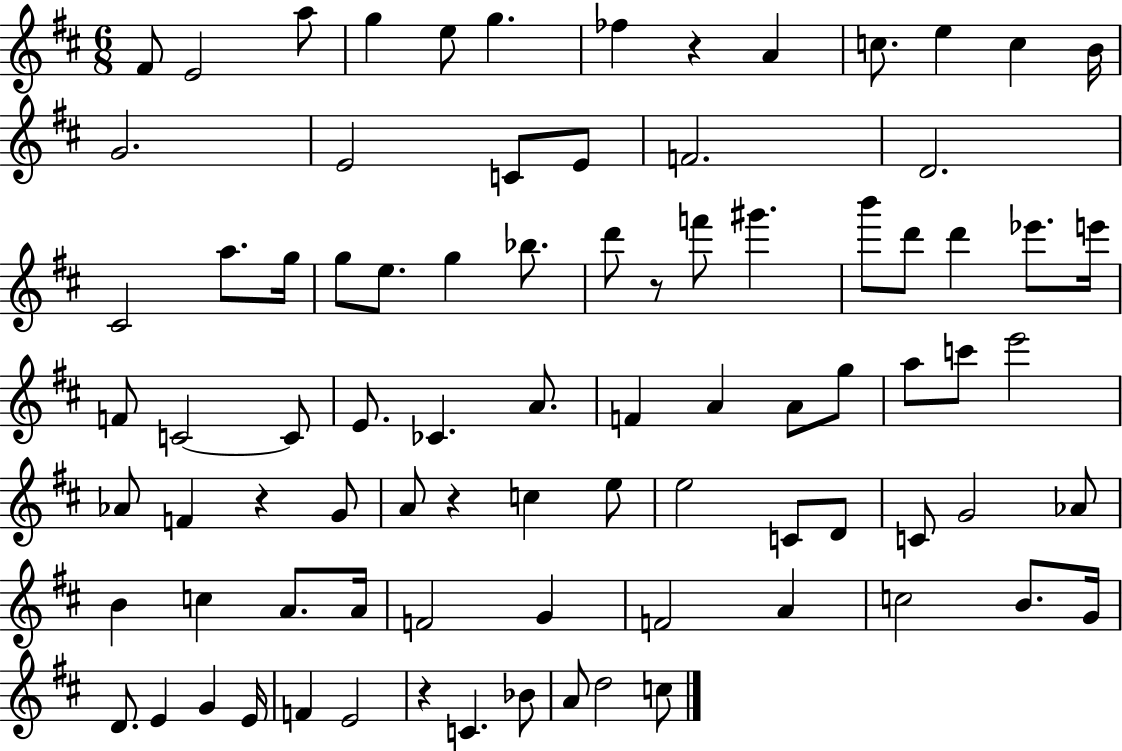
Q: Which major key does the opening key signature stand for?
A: D major